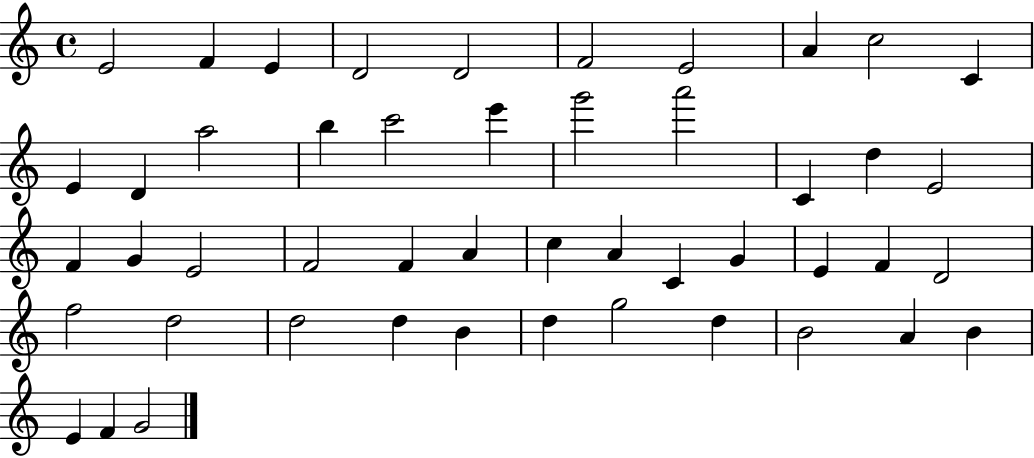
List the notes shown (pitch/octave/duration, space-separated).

E4/h F4/q E4/q D4/h D4/h F4/h E4/h A4/q C5/h C4/q E4/q D4/q A5/h B5/q C6/h E6/q G6/h A6/h C4/q D5/q E4/h F4/q G4/q E4/h F4/h F4/q A4/q C5/q A4/q C4/q G4/q E4/q F4/q D4/h F5/h D5/h D5/h D5/q B4/q D5/q G5/h D5/q B4/h A4/q B4/q E4/q F4/q G4/h